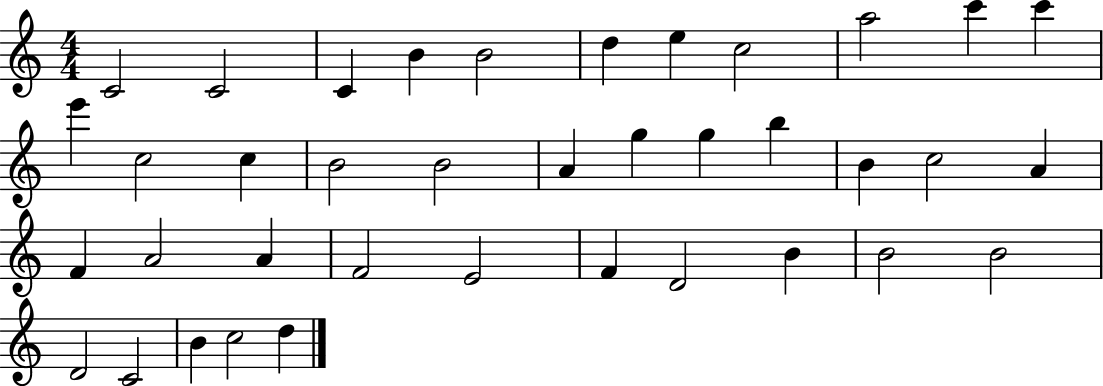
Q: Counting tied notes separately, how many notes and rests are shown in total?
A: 38